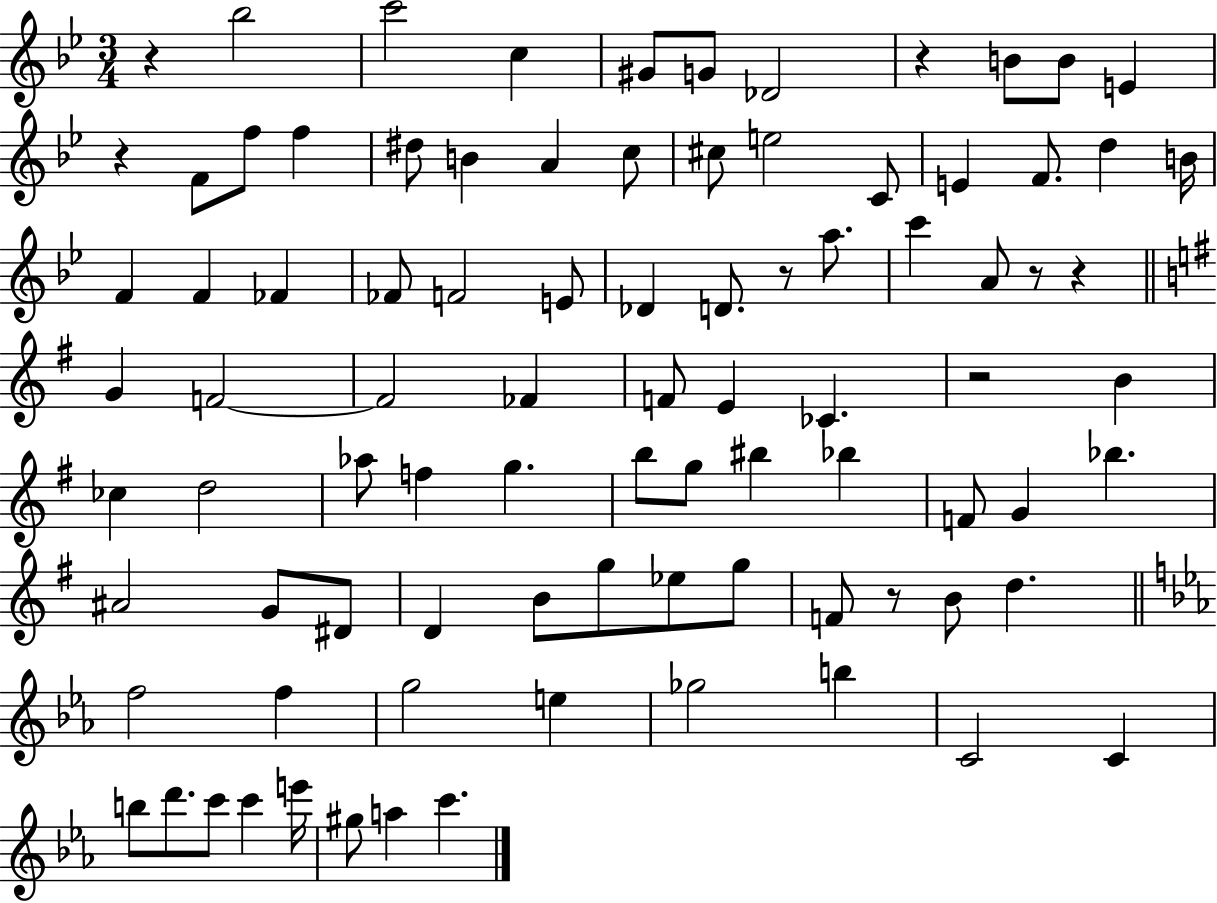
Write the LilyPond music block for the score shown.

{
  \clef treble
  \numericTimeSignature
  \time 3/4
  \key bes \major
  r4 bes''2 | c'''2 c''4 | gis'8 g'8 des'2 | r4 b'8 b'8 e'4 | \break r4 f'8 f''8 f''4 | dis''8 b'4 a'4 c''8 | cis''8 e''2 c'8 | e'4 f'8. d''4 b'16 | \break f'4 f'4 fes'4 | fes'8 f'2 e'8 | des'4 d'8. r8 a''8. | c'''4 a'8 r8 r4 | \break \bar "||" \break \key g \major g'4 f'2~ | f'2 fes'4 | f'8 e'4 ces'4. | r2 b'4 | \break ces''4 d''2 | aes''8 f''4 g''4. | b''8 g''8 bis''4 bes''4 | f'8 g'4 bes''4. | \break ais'2 g'8 dis'8 | d'4 b'8 g''8 ees''8 g''8 | f'8 r8 b'8 d''4. | \bar "||" \break \key ees \major f''2 f''4 | g''2 e''4 | ges''2 b''4 | c'2 c'4 | \break b''8 d'''8. c'''8 c'''4 e'''16 | gis''8 a''4 c'''4. | \bar "|."
}